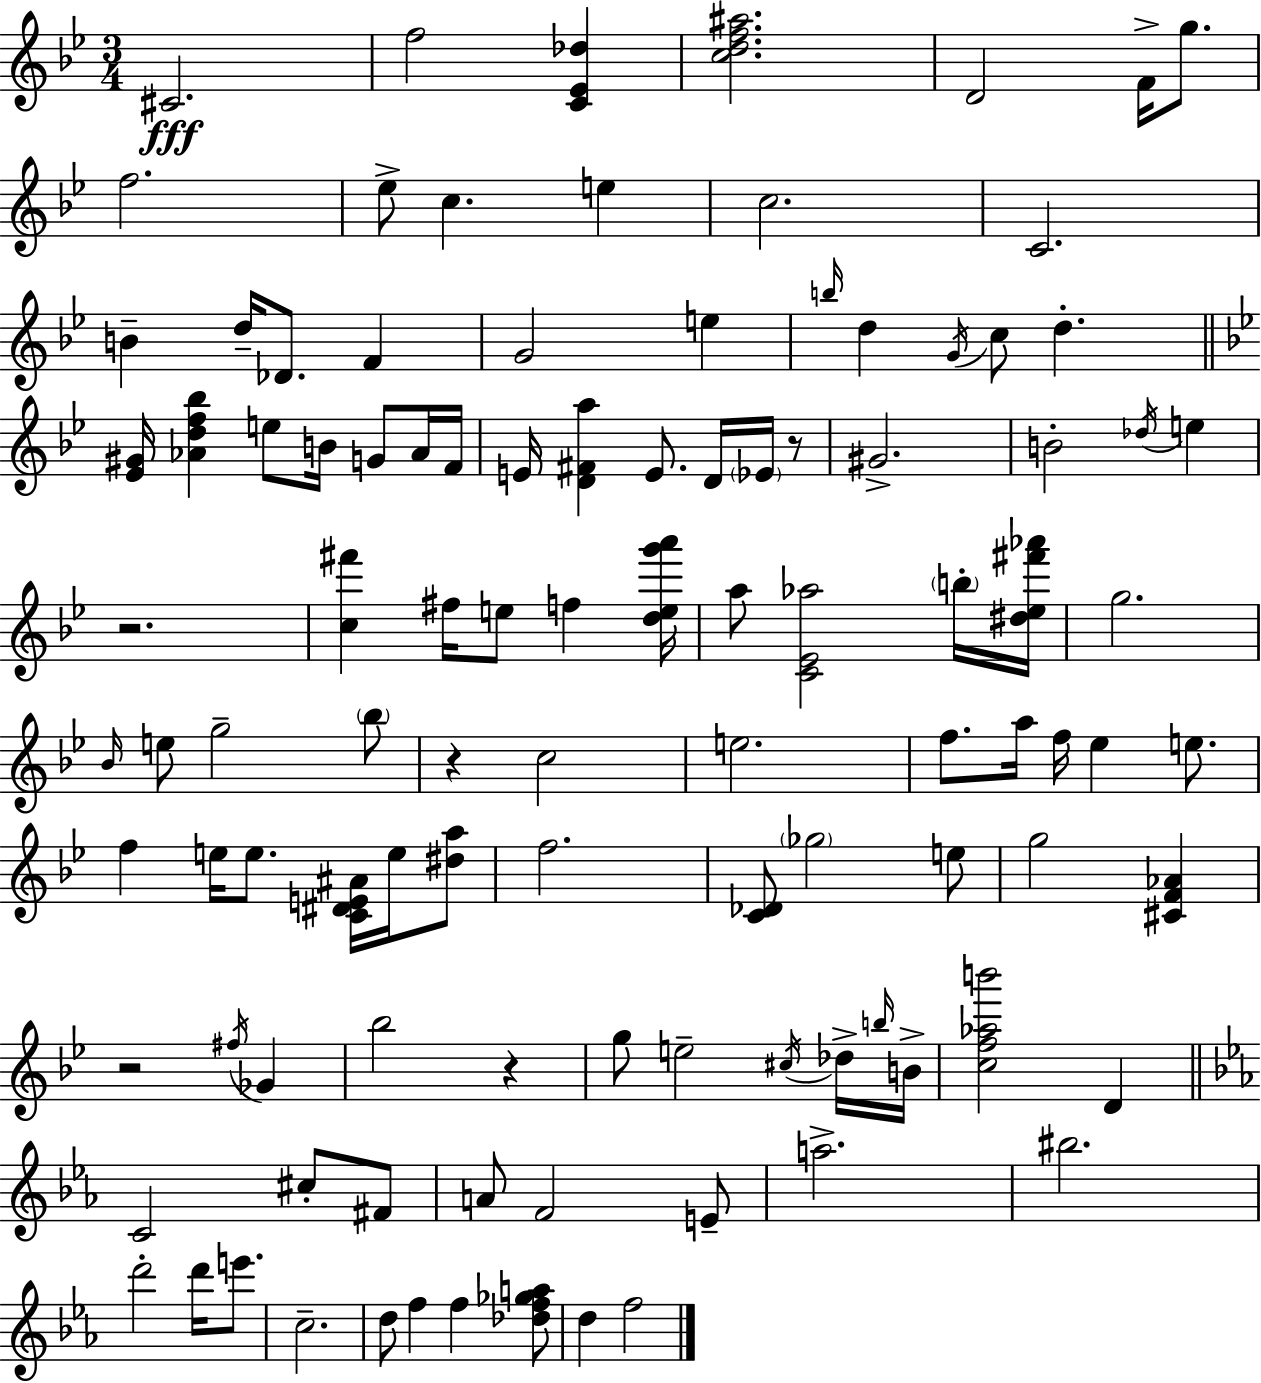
{
  \clef treble
  \numericTimeSignature
  \time 3/4
  \key g \minor
  cis'2.\fff | f''2 <c' ees' des''>4 | <c'' d'' f'' ais''>2. | d'2 f'16-> g''8. | \break f''2. | ees''8-> c''4. e''4 | c''2. | c'2. | \break b'4-- d''16-- des'8. f'4 | g'2 e''4 | \grace { b''16 } d''4 \acciaccatura { g'16 } c''8 d''4.-. | \bar "||" \break \key bes \major <ees' gis'>16 <aes' d'' f'' bes''>4 e''8 b'16 g'8 aes'16 f'16 | e'16 <d' fis' a''>4 e'8. d'16 \parenthesize ees'16 r8 | gis'2.-> | b'2-. \acciaccatura { des''16 } e''4 | \break r2. | <c'' fis'''>4 fis''16 e''8 f''4 <d'' e'' g''' a'''>16 | a''8 <c' ees' aes''>2 \parenthesize b''16-. <dis'' ees'' fis''' aes'''>16 | g''2. | \break \grace { bes'16 } e''8 g''2-- \parenthesize bes''8 | r4 c''2 | e''2. | f''8. a''16 f''16 ees''4 e''8. | \break f''4 e''16 e''8. <c' dis' e' ais'>16 e''16 <dis'' a''>8 | f''2. | <c' des'>8 \parenthesize ges''2 e''8 | g''2 <cis' f' aes'>4 | \break r2 \acciaccatura { fis''16 } ges'4 | bes''2 r4 | g''8 e''2-- \acciaccatura { cis''16 } des''16-> \grace { b''16 } b'16-> | <c'' f'' aes'' b'''>2 d'4 | \break \bar "||" \break \key ees \major c'2 cis''8-. fis'8 | a'8 f'2 e'8-- | a''2.-> | bis''2. | \break d'''2-. d'''16 e'''8. | c''2.-- | d''8 f''4 f''4 <des'' f'' ges'' a''>8 | d''4 f''2 | \break \bar "|."
}